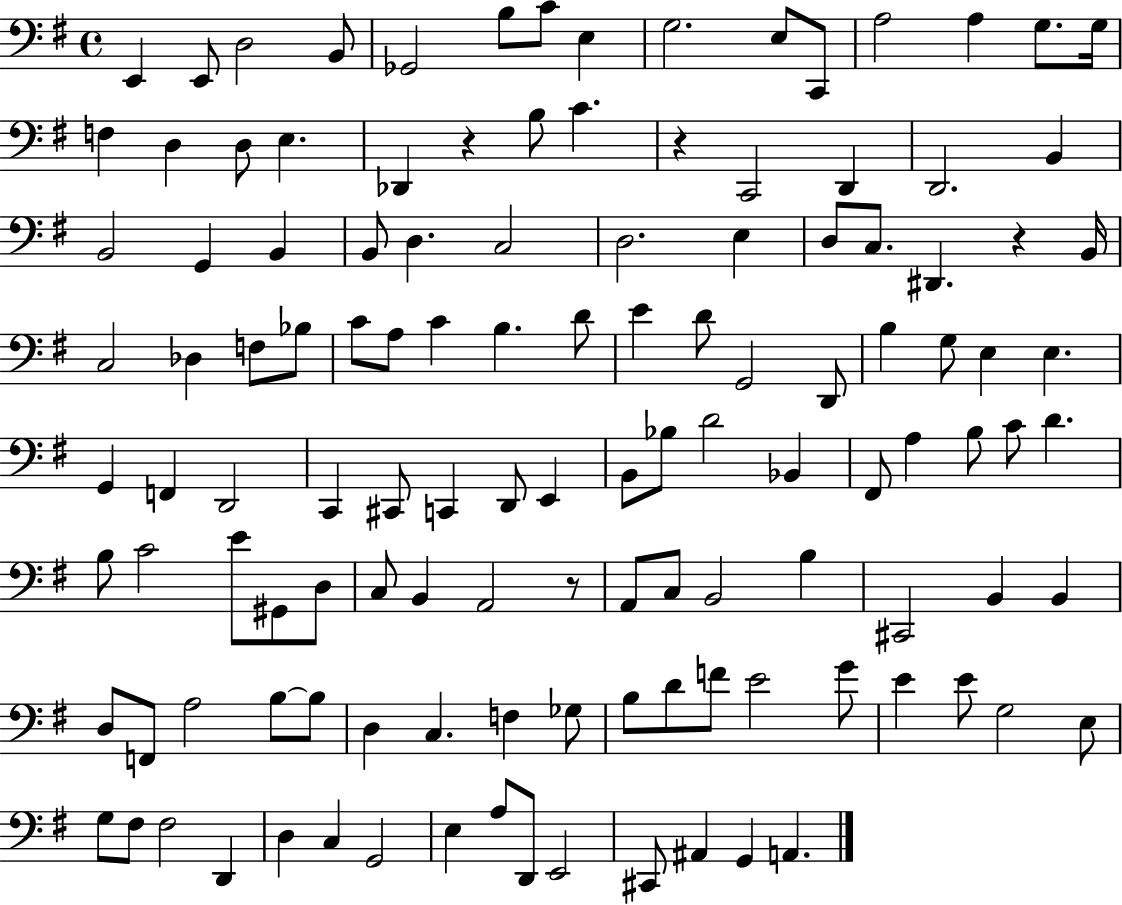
{
  \clef bass
  \time 4/4
  \defaultTimeSignature
  \key g \major
  e,4 e,8 d2 b,8 | ges,2 b8 c'8 e4 | g2. e8 c,8 | a2 a4 g8. g16 | \break f4 d4 d8 e4. | des,4 r4 b8 c'4. | r4 c,2 d,4 | d,2. b,4 | \break b,2 g,4 b,4 | b,8 d4. c2 | d2. e4 | d8 c8. dis,4. r4 b,16 | \break c2 des4 f8 bes8 | c'8 a8 c'4 b4. d'8 | e'4 d'8 g,2 d,8 | b4 g8 e4 e4. | \break g,4 f,4 d,2 | c,4 cis,8 c,4 d,8 e,4 | b,8 bes8 d'2 bes,4 | fis,8 a4 b8 c'8 d'4. | \break b8 c'2 e'8 gis,8 d8 | c8 b,4 a,2 r8 | a,8 c8 b,2 b4 | cis,2 b,4 b,4 | \break d8 f,8 a2 b8~ b8 | d4 c4. f4 ges8 | b8 d'8 f'8 e'2 g'8 | e'4 e'8 g2 e8 | \break g8 fis8 fis2 d,4 | d4 c4 g,2 | e4 a8 d,8 e,2 | cis,8 ais,4 g,4 a,4. | \break \bar "|."
}